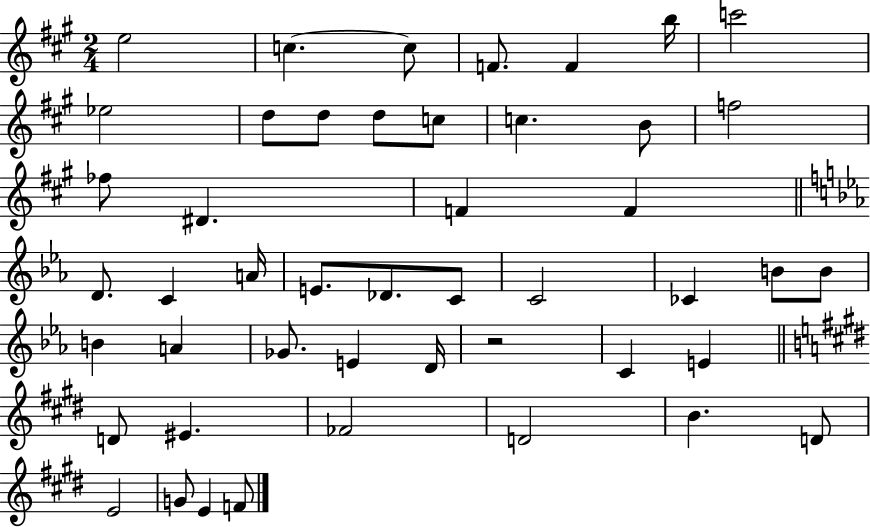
E5/h C5/q. C5/e F4/e. F4/q B5/s C6/h Eb5/h D5/e D5/e D5/e C5/e C5/q. B4/e F5/h Fb5/e D#4/q. F4/q F4/q D4/e. C4/q A4/s E4/e. Db4/e. C4/e C4/h Cb4/q B4/e B4/e B4/q A4/q Gb4/e. E4/q D4/s R/h C4/q E4/q D4/e E#4/q. Fb4/h D4/h B4/q. D4/e E4/h G4/e E4/q F4/e